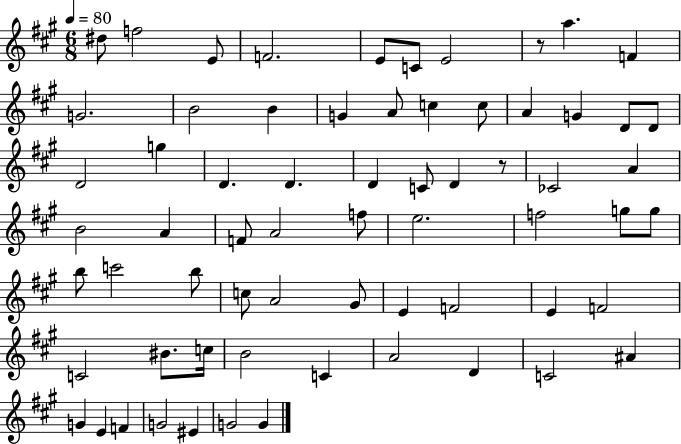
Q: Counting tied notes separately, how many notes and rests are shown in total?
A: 66